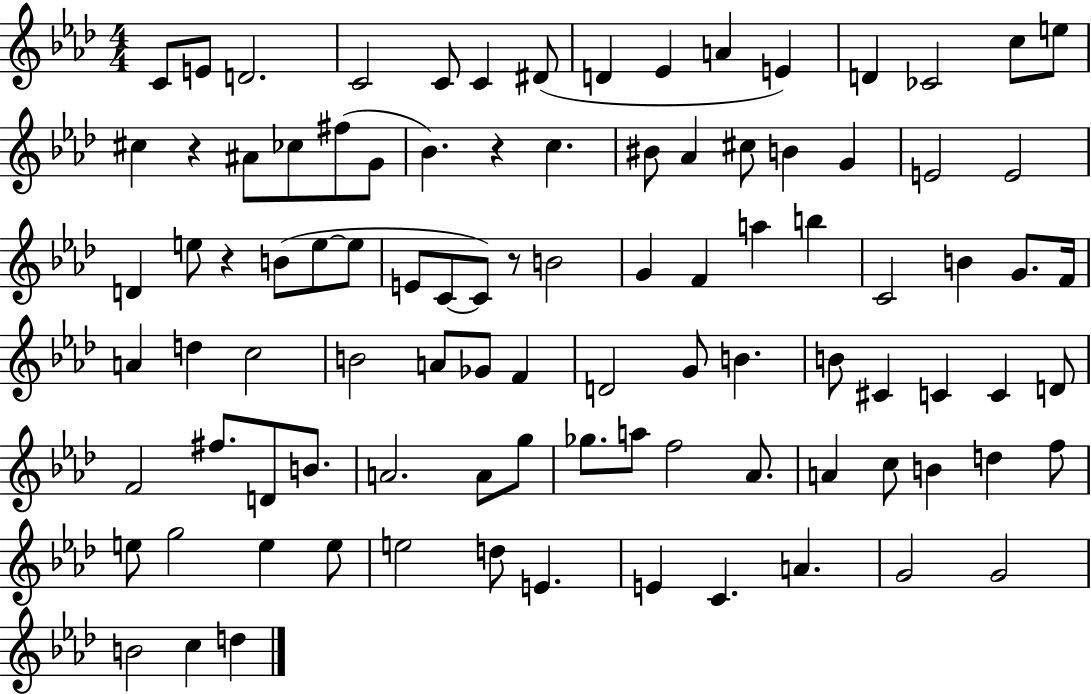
X:1
T:
M:4/4
L:1/8
K:Ab
C =E =D6 | C4 C C2 (^D | =D2 E2 =A2 =E2) | =D2 _C4 =c =e |
^c2 z2 ^A _c (^f G | B3) z2 c3 | ^B A2 ^c =B2 G2 | =E4 =E4 |
=D2 =e z2 (=B =e- =e | =E C- C) z =B4 | G2 F2 =a2 =b2 | C4 =B2 G3/2 F/2 |
=A2 =d2 c4 | =B4 =A _G F2 | =D4 G =B3 | =B ^C2 =C2 =C2 =D |
F4 ^f3/2 =D =B3/2 | =A6 =A g | _g3/2 =a f4 _A3/2 | =A2 c =B2 =d2 f |
=e g4 =e2 =e | =e4 =d =E3 | =E2 C3 =A3 | G4 G4 |
=B4 c2 =d2 |]